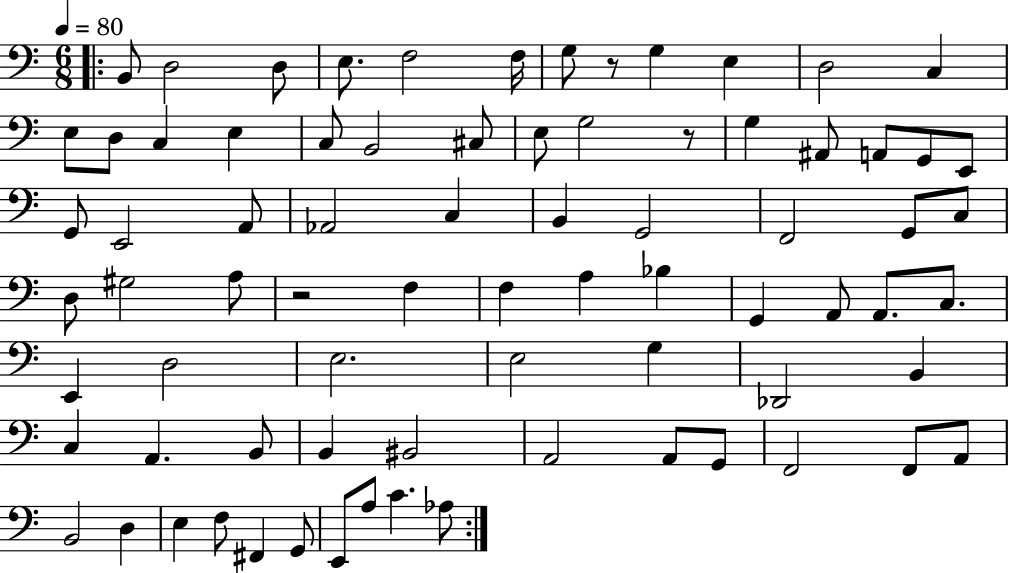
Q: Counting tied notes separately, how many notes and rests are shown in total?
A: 77